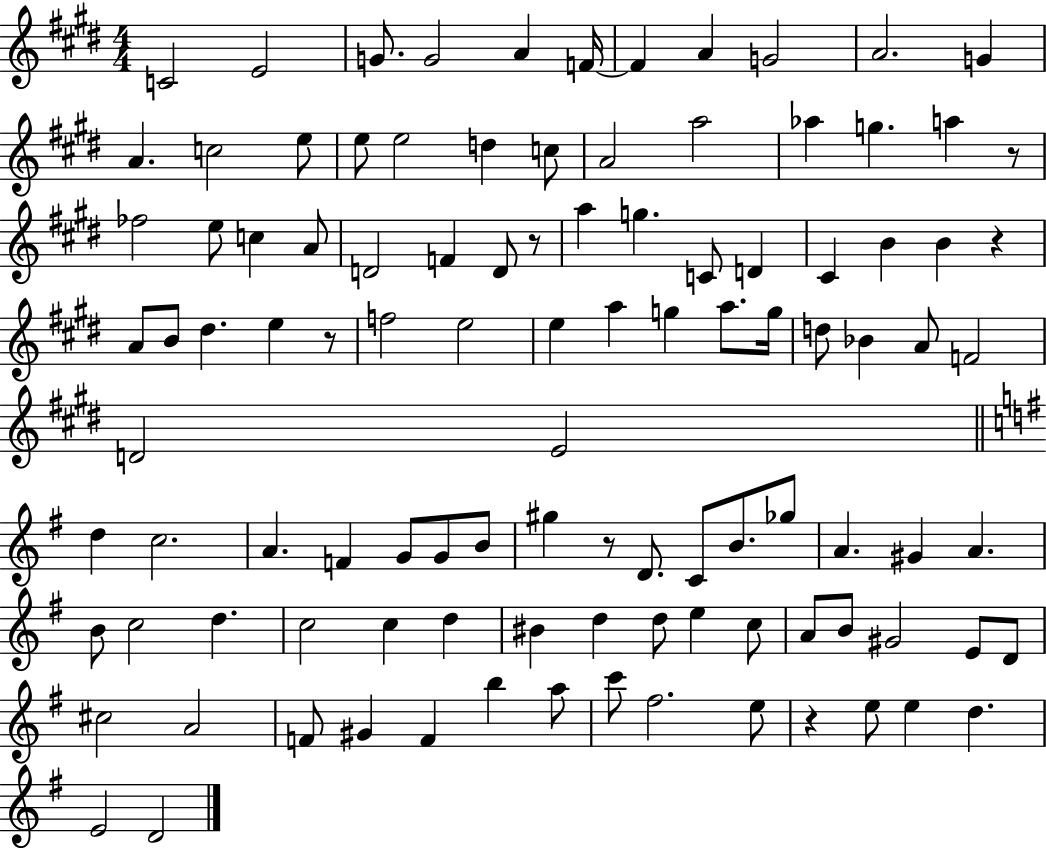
C4/h E4/h G4/e. G4/h A4/q F4/s F4/q A4/q G4/h A4/h. G4/q A4/q. C5/h E5/e E5/e E5/h D5/q C5/e A4/h A5/h Ab5/q G5/q. A5/q R/e Fb5/h E5/e C5/q A4/e D4/h F4/q D4/e R/e A5/q G5/q. C4/e D4/q C#4/q B4/q B4/q R/q A4/e B4/e D#5/q. E5/q R/e F5/h E5/h E5/q A5/q G5/q A5/e. G5/s D5/e Bb4/q A4/e F4/h D4/h E4/h D5/q C5/h. A4/q. F4/q G4/e G4/e B4/e G#5/q R/e D4/e. C4/e B4/e. Gb5/e A4/q. G#4/q A4/q. B4/e C5/h D5/q. C5/h C5/q D5/q B#4/q D5/q D5/e E5/q C5/e A4/e B4/e G#4/h E4/e D4/e C#5/h A4/h F4/e G#4/q F4/q B5/q A5/e C6/e F#5/h. E5/e R/q E5/e E5/q D5/q. E4/h D4/h